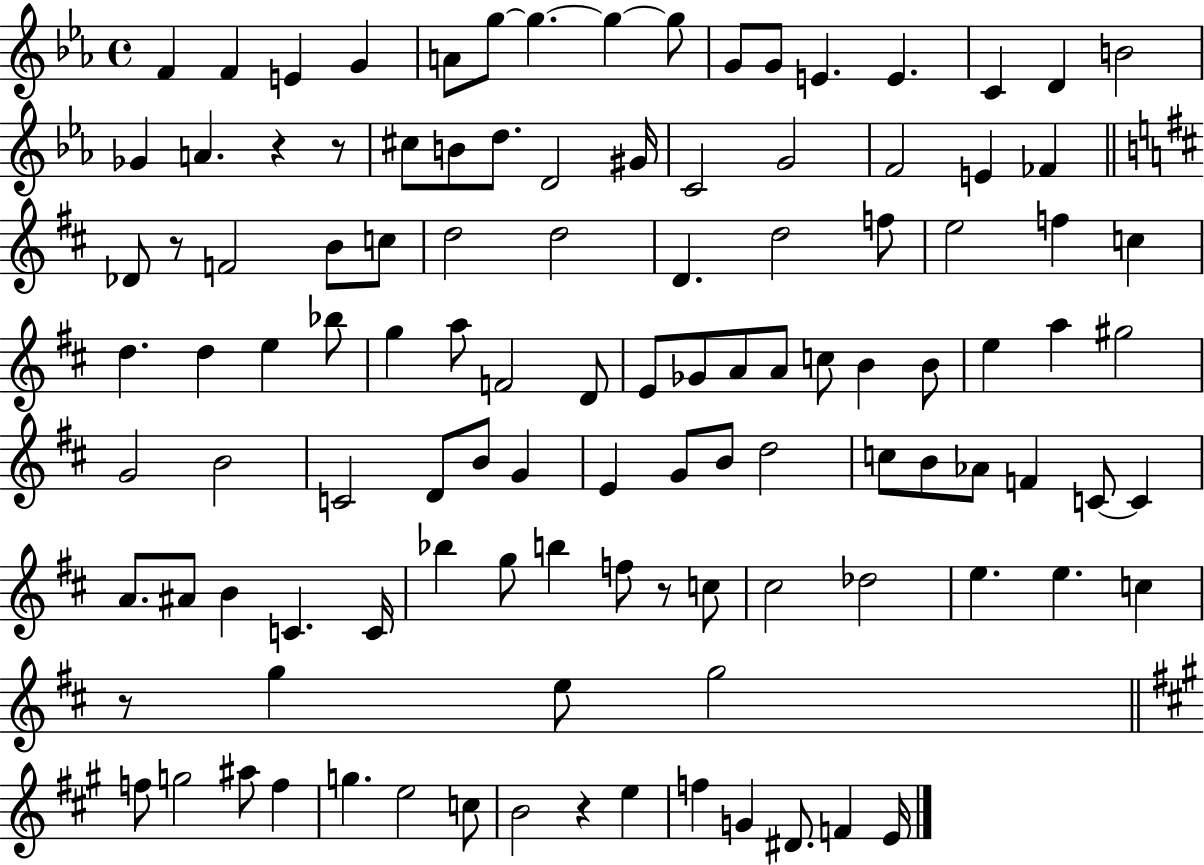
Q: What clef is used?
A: treble